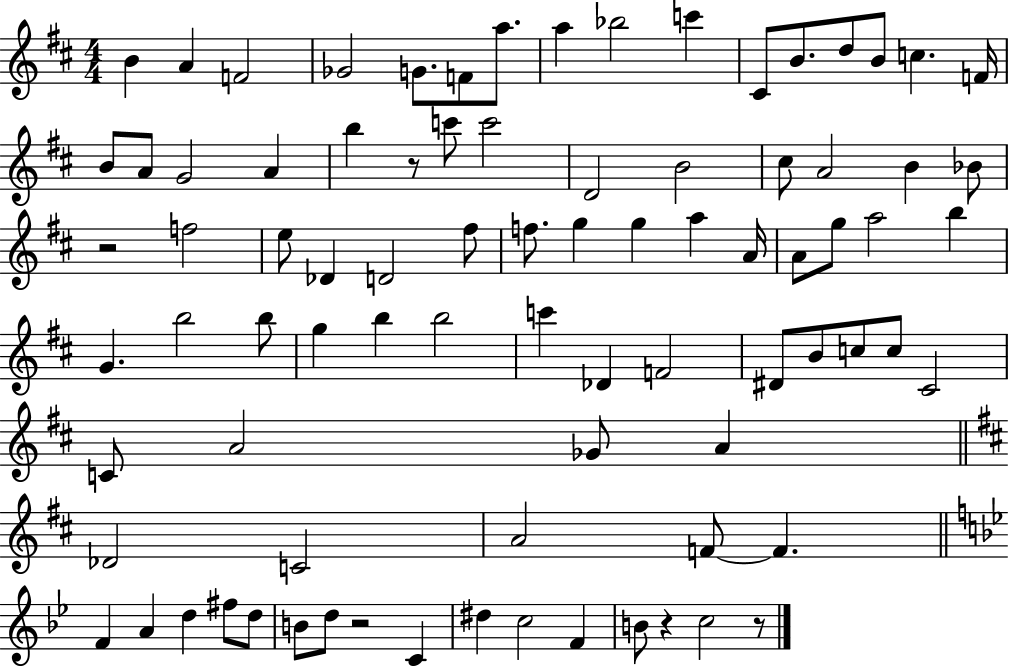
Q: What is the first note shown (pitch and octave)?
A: B4